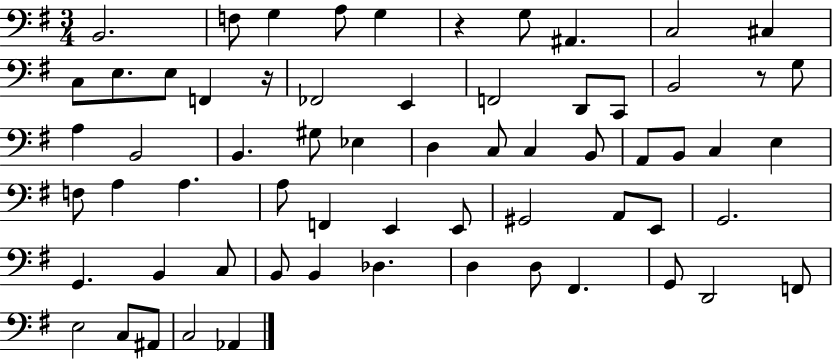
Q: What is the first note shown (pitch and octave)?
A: B2